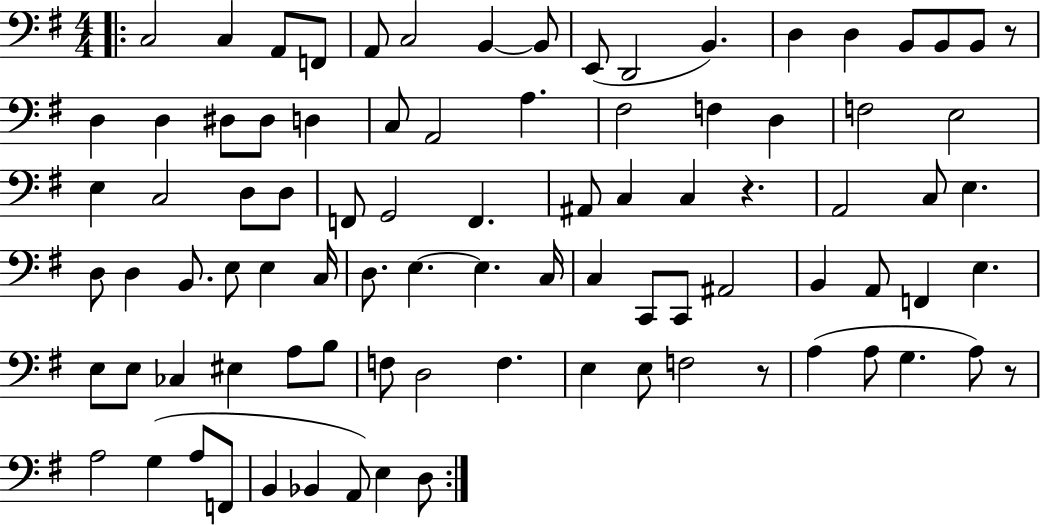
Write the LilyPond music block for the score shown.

{
  \clef bass
  \numericTimeSignature
  \time 4/4
  \key g \major
  \repeat volta 2 { \bar ".|:" c2 c4 a,8 f,8 | a,8 c2 b,4~ b,8 | e,8( d,2 b,4.) | d4 d4 b,8 b,8 b,8 r8 | \break d4 d4 dis8 dis8 d4 | c8 a,2 a4. | fis2 f4 d4 | f2 e2 | \break e4 c2 d8 d8 | f,8 g,2 f,4. | ais,8 c4 c4 r4. | a,2 c8 e4. | \break d8 d4 b,8. e8 e4 c16 | d8. e4.~ e4. c16 | c4 c,8 c,8 ais,2 | b,4 a,8 f,4 e4. | \break e8 e8 ces4 eis4 a8 b8 | f8 d2 f4. | e4 e8 f2 r8 | a4( a8 g4. a8) r8 | \break a2 g4( a8 f,8 | b,4 bes,4 a,8) e4 d8 | }
}